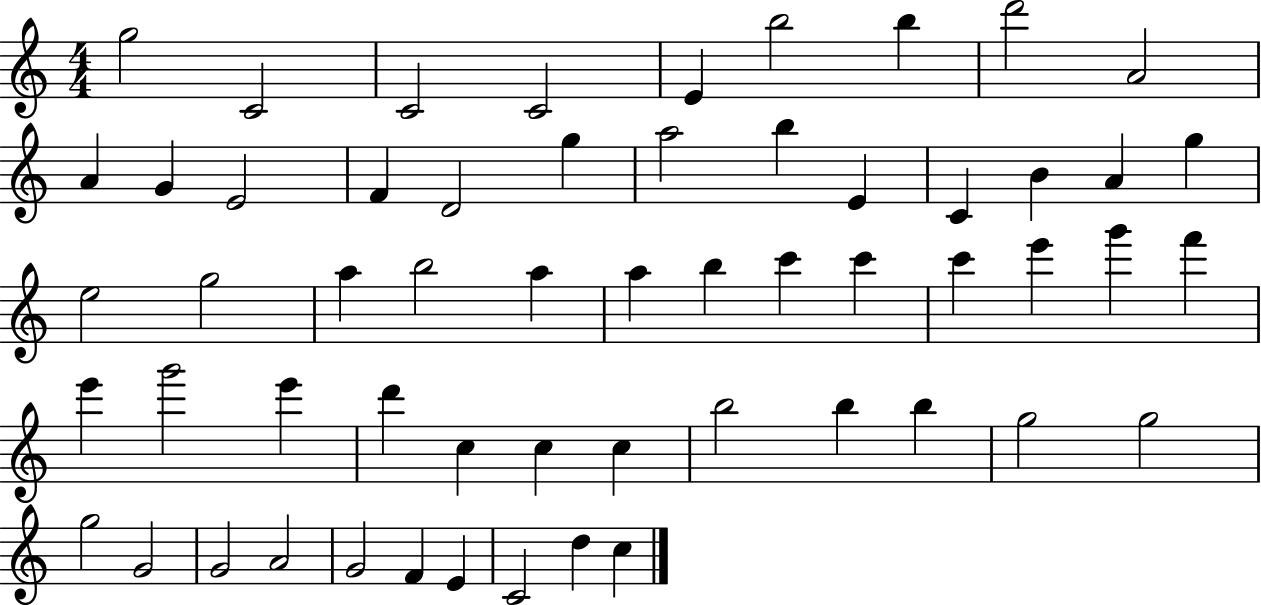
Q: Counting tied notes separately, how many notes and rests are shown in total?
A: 57